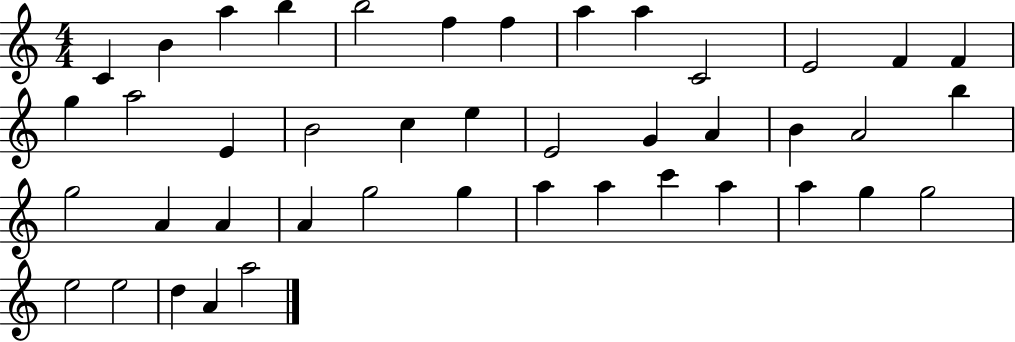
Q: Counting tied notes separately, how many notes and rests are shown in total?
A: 43